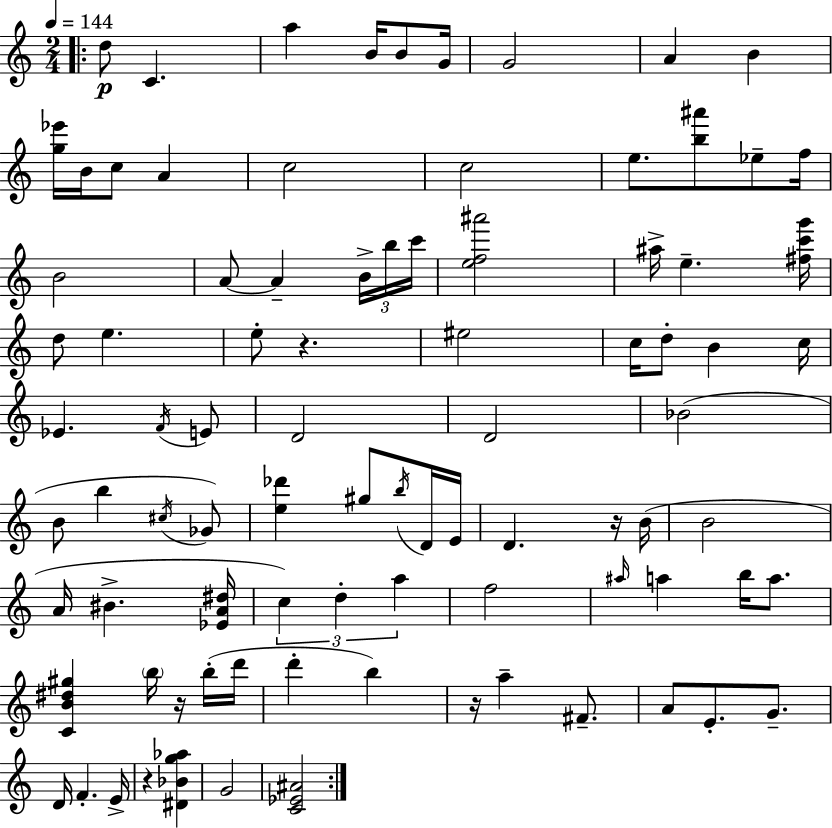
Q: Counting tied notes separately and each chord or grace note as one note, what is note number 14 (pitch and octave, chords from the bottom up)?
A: C5